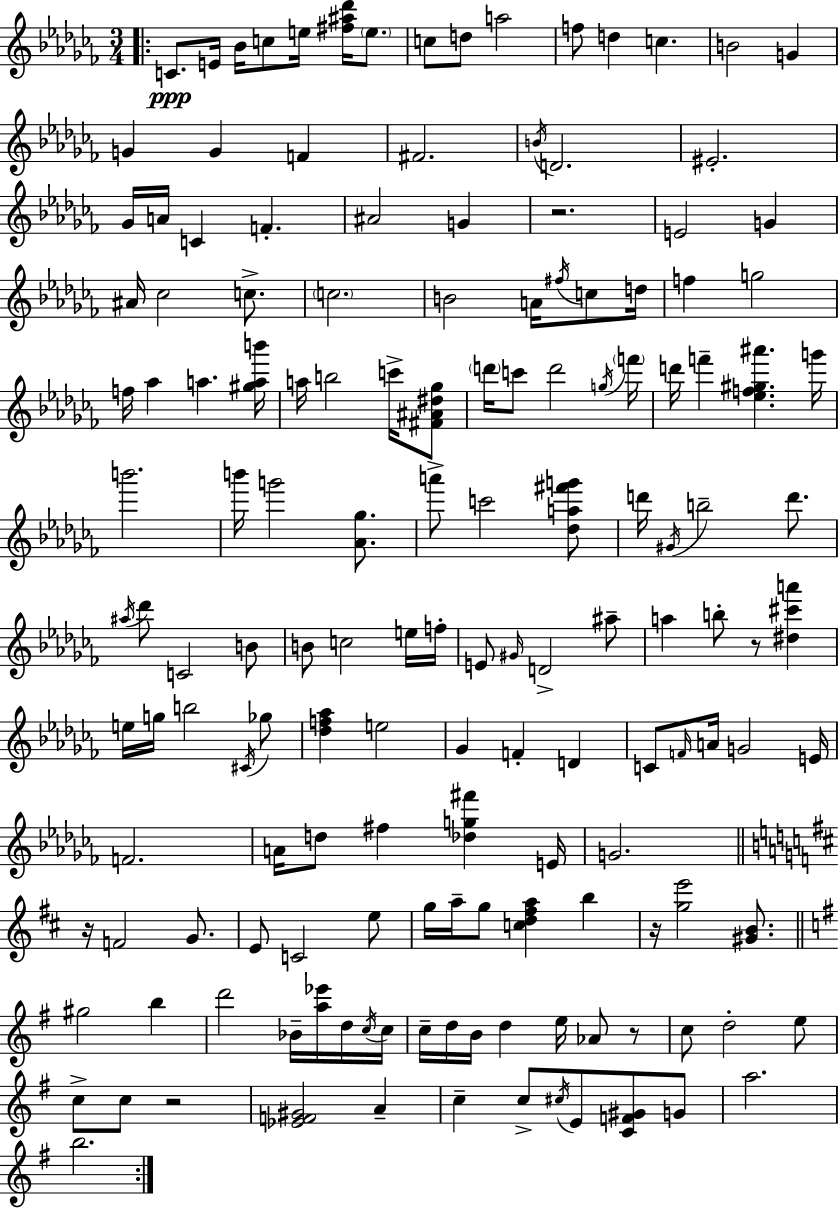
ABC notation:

X:1
T:
M:3/4
L:1/8
K:Abm
|: !ppp!=C3/2 =E/2 B/2 =c =e/2 [^f^ad']/2 =e3/2 | =c =d =a4 | =f =d2 =c3 | =B4 =G2 |
=G2 =G2 =F2 | ^F6 | {/=B/2} =D6 | .^E6 |
G/2 =A/2 =C2 .=F3 | ^A4 =G2 | z6 | =E4 =G2 |
^A/2 c4 !accent!=c3/2 | =c6 | =B4 =A/2 {/^f/2} =c =d/2 | =f2 =g4 |
=f/2 a2 =a3 [^g=a=b']/2 | =a/2 =b4 !accent!=c'/2 [^F^A^dg] | =d'/2 =c' =d'4 {/=g/2} =f'/2 | =d'/2 !tenuto!=f'2 [e=f^g^a']3 =g'/2 |
=b'6 | =b'/2 =g'4 [A_g]3/2 | !accent!=a' =c'4 [d=a^f'=g'] | =d'/2 {/^G/2} !tenuto!=b4 =d'3/2 |
{/^a/2} d' =C4 =B | =B =c4 =e/2 .=f/2 | =E {^G/2} !accent!=D4 !tenuto!^a | =a2 .=b z [^d^c'=a']2 |
=e/2 =g/2 =b4 {/^C/2} _g | [d=fa]2 =e4 | G2 .=F2 =D2 | =C {=F/2} =A/2 =G4 =E/2 |
=F6 | =A/2 =d ^f2 [_d=g^f']2 =E/2 | =G6 ||
K:Bm
z/2 =F4 G3/2 | E =C4 e | g/2 !tenuto!a/2 g [=cdfa]2 b2 | z/2 [ge']4 [^GB]3/2 ||
K:G
^g4 b2 | d'4 !tenuto!_B/2 [a_e']/2 d/2 {/c/2} c/2 | !tenuto!c/2 d/2 B/2 d2 e/2 _A z | c .d4 e |
!accent!c c z4 | [_E=F^G]4 !tenuto!A2 | !tenuto!c2 !accent!c {/^c/2} E [=C=F^G] =G | a6 |
b6 :|